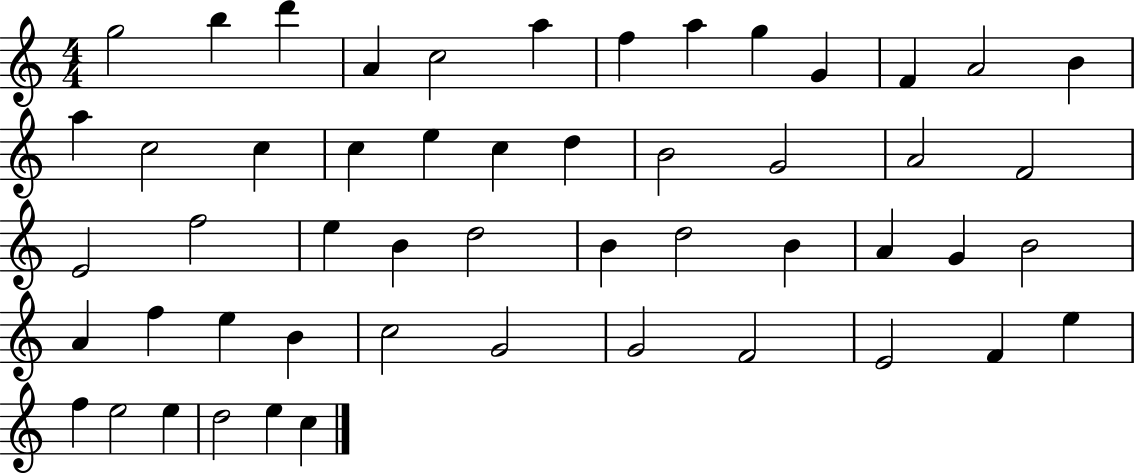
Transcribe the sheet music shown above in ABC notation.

X:1
T:
M:4/4
L:1/8
K:C
g4 b2 d'2 | A2 c4 a2 | f2 a2 g2 G2 | F2 A4 B2 |
a2 c4 c2 | c2 e2 c2 d2 | B4 G4 | A4 F4 |
E4 f4 | e2 B2 d4 | B2 d4 B2 | A2 G2 B4 |
A2 f2 e2 B2 | c4 G4 | G4 F4 | E4 F2 e2 |
f2 e4 e2 | d4 e2 c2 |]